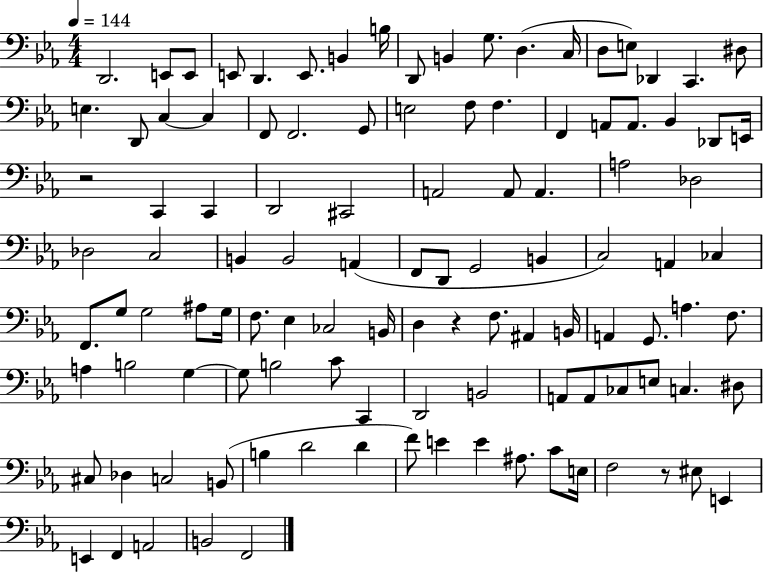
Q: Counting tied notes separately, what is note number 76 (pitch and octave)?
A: G3